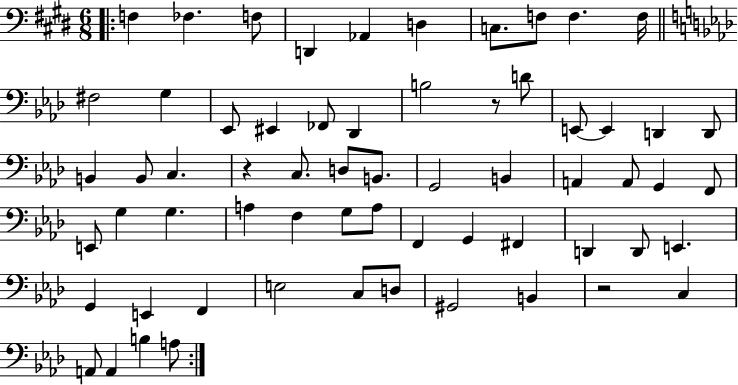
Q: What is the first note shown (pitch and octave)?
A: F3